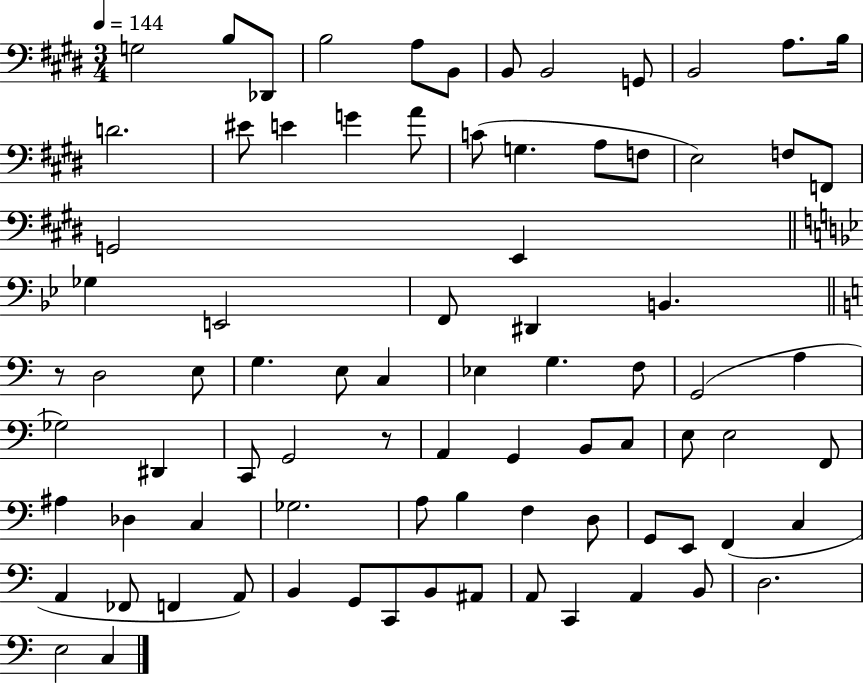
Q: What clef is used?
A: bass